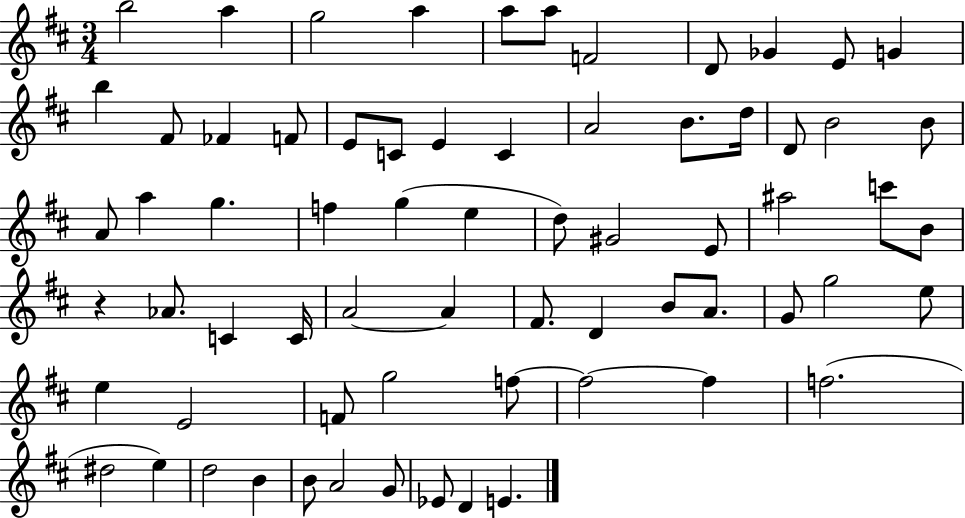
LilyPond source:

{
  \clef treble
  \numericTimeSignature
  \time 3/4
  \key d \major
  b''2 a''4 | g''2 a''4 | a''8 a''8 f'2 | d'8 ges'4 e'8 g'4 | \break b''4 fis'8 fes'4 f'8 | e'8 c'8 e'4 c'4 | a'2 b'8. d''16 | d'8 b'2 b'8 | \break a'8 a''4 g''4. | f''4 g''4( e''4 | d''8) gis'2 e'8 | ais''2 c'''8 b'8 | \break r4 aes'8. c'4 c'16 | a'2~ a'4 | fis'8. d'4 b'8 a'8. | g'8 g''2 e''8 | \break e''4 e'2 | f'8 g''2 f''8~ | f''2~ f''4 | f''2.( | \break dis''2 e''4) | d''2 b'4 | b'8 a'2 g'8 | ees'8 d'4 e'4. | \break \bar "|."
}